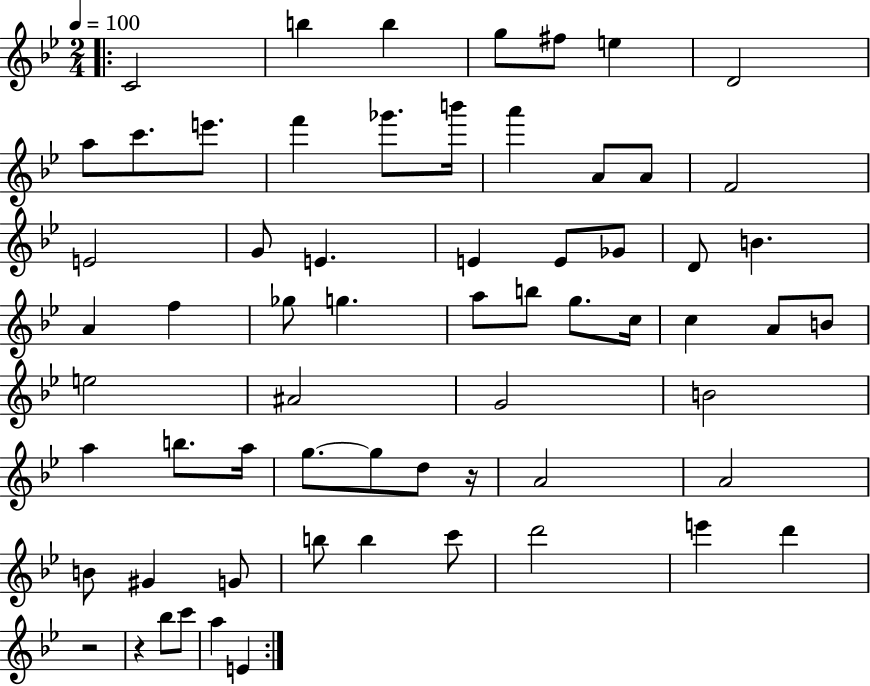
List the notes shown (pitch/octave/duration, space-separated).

C4/h B5/q B5/q G5/e F#5/e E5/q D4/h A5/e C6/e. E6/e. F6/q Gb6/e. B6/s A6/q A4/e A4/e F4/h E4/h G4/e E4/q. E4/q E4/e Gb4/e D4/e B4/q. A4/q F5/q Gb5/e G5/q. A5/e B5/e G5/e. C5/s C5/q A4/e B4/e E5/h A#4/h G4/h B4/h A5/q B5/e. A5/s G5/e. G5/e D5/e R/s A4/h A4/h B4/e G#4/q G4/e B5/e B5/q C6/e D6/h E6/q D6/q R/h R/q Bb5/e C6/e A5/q E4/q